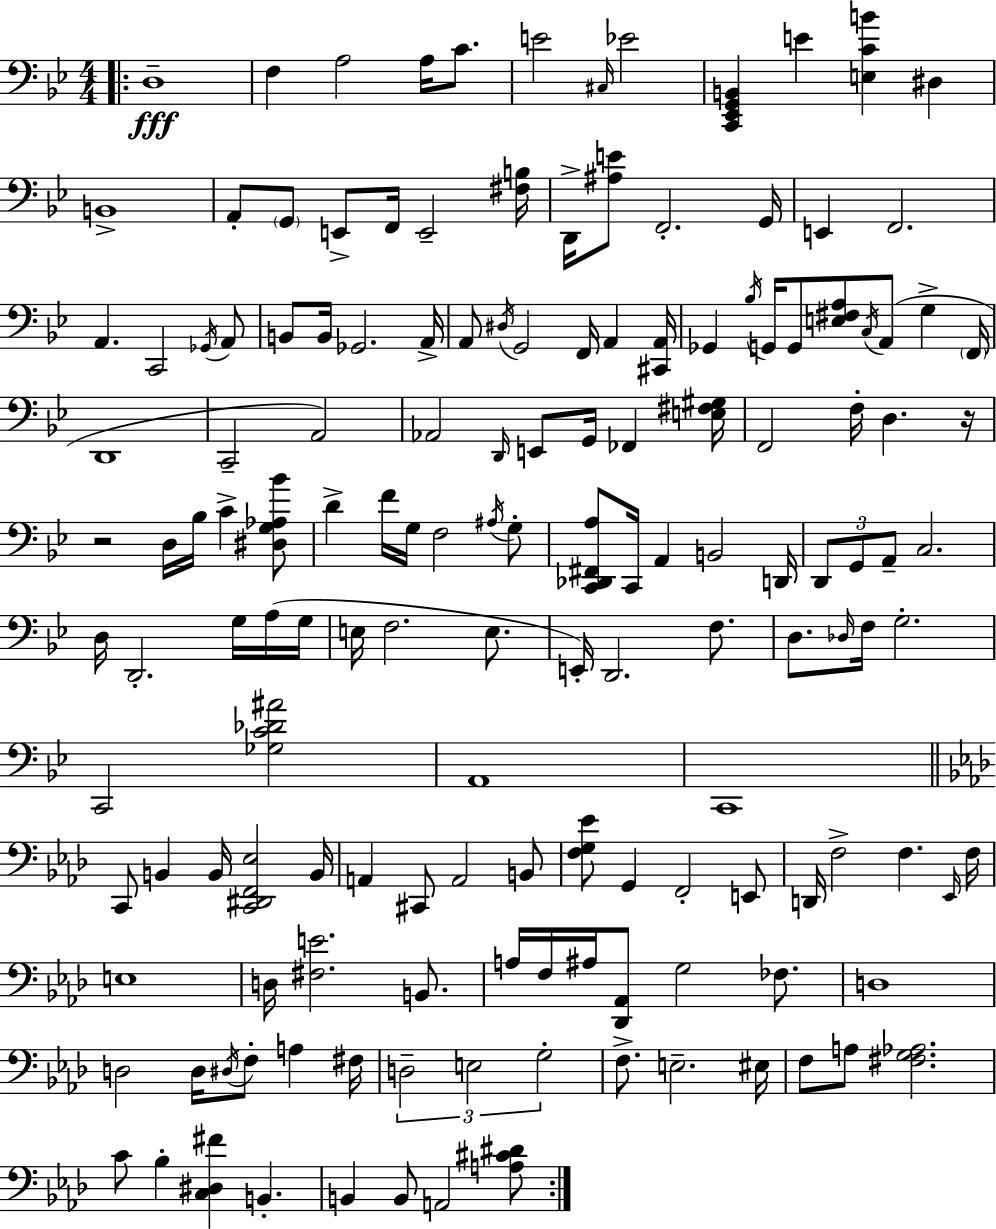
{
  \clef bass
  \numericTimeSignature
  \time 4/4
  \key g \minor
  \repeat volta 2 { \bar ".|:" d1--\fff | f4 a2 a16 c'8. | e'2 \grace { cis16 } ees'2 | <c, ees, g, b,>4 e'4 <e c' b'>4 dis4 | \break b,1-> | a,8-. \parenthesize g,8 e,8-> f,16 e,2-- <fis b>16 | d,16-> <ais e'>8 f,2.-. g,16 | e,4 f,2. | \break a,4. c,2 \acciaccatura { ges,16 } a,8 | b,8 b,16 ges,2. a,16-> | a,8 \acciaccatura { dis16 } g,2 f,16 a,4 <cis, a,>16 | ges,4 \acciaccatura { bes16 } g,16 g,8 <e fis a>8 \acciaccatura { c16 } a,8( g4-> \parenthesize f,16 | \break d,1 | c,2-- a,2) | aes,2 \grace { d,16 } e,8 g,16 fes,4 <e fis gis>16 | f,2 f16-. d4. r16 | \break r2 d16 bes16 c'4-> <dis g aes bes'>8 | d'4-> f'16 g16 f2 \acciaccatura { ais16 } g8-. | <c, des, fis, a>8 c,16 a,4 b,2 d,16 | \tuplet 3/2 { d,8 g,8 a,8-- } c2. | \break d16 d,2.-. g16 a16( g16 | e16 f2. e8. | e,16-.) d,2. f8. | d8. \grace { des16 } f16 g2.-. | \break c,2 <ges c' des' ais'>2 | a,1 | c,1 | \bar "||" \break \key aes \major c,8 b,4 b,16 <c, dis, f, ees>2 b,16 | a,4 cis,8 a,2 b,8 | <f g ees'>8 g,4 f,2-. e,8 | d,16 f2-> f4. \grace { ees,16 } f16 | \break e1 | d16 <fis e'>2. b,8. | a16 f16 ais16 <des, aes,>8 g2 fes8. | d1 | \break d2 d16 \acciaccatura { dis16 } f8-. a4 fis16 | \tuplet 3/2 { d2-- e2 g2-. } | f8.-> e2.-- eis16 | f8 a8 <fis g aes>2. | \break c'8 bes4-. <c dis fis'>4 b,4.-. | b,4 b,8 a,2 <a cis' dis'>8 | }
}